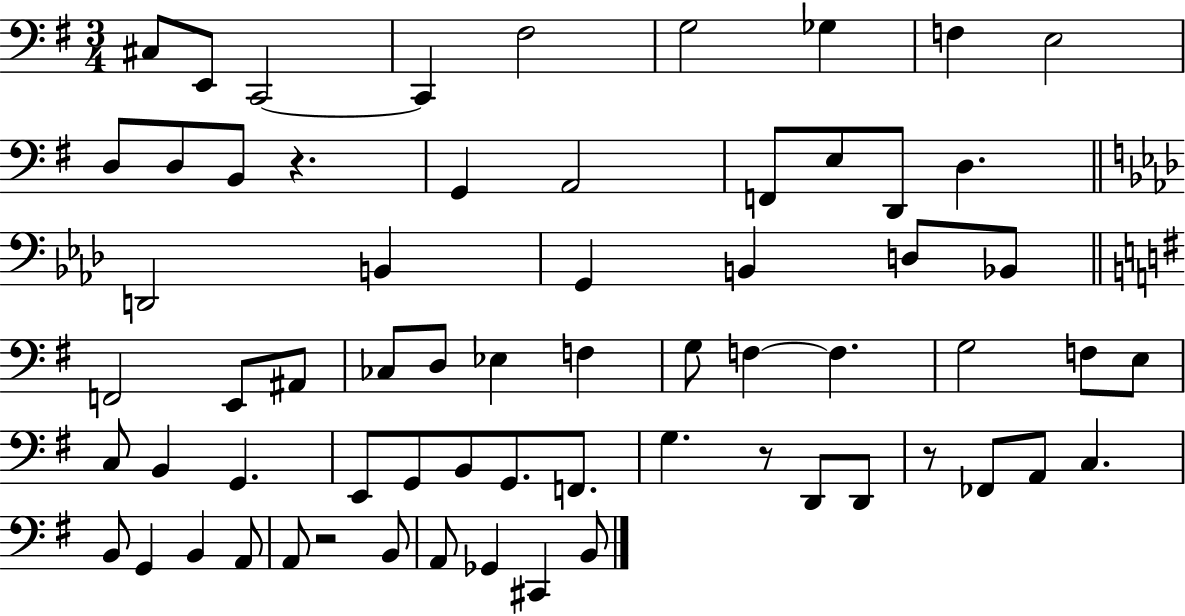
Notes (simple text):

C#3/e E2/e C2/h C2/q F#3/h G3/h Gb3/q F3/q E3/h D3/e D3/e B2/e R/q. G2/q A2/h F2/e E3/e D2/e D3/q. D2/h B2/q G2/q B2/q D3/e Bb2/e F2/h E2/e A#2/e Cb3/e D3/e Eb3/q F3/q G3/e F3/q F3/q. G3/h F3/e E3/e C3/e B2/q G2/q. E2/e G2/e B2/e G2/e. F2/e. G3/q. R/e D2/e D2/e R/e Fb2/e A2/e C3/q. B2/e G2/q B2/q A2/e A2/e R/h B2/e A2/e Gb2/q C#2/q B2/e